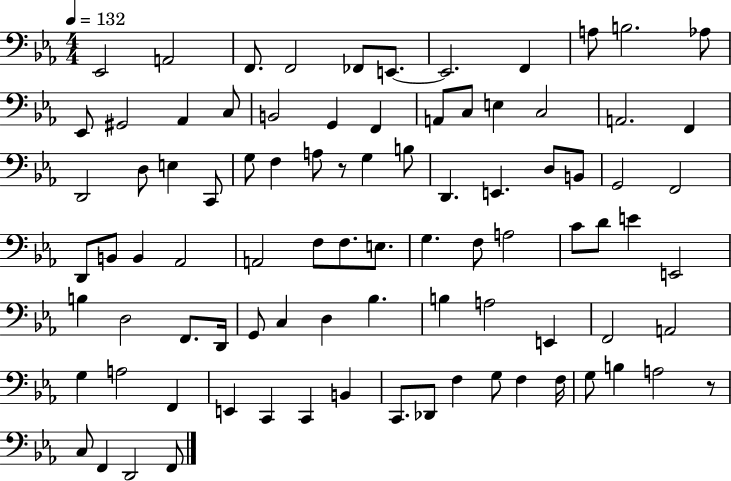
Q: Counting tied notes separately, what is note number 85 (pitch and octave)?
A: F2